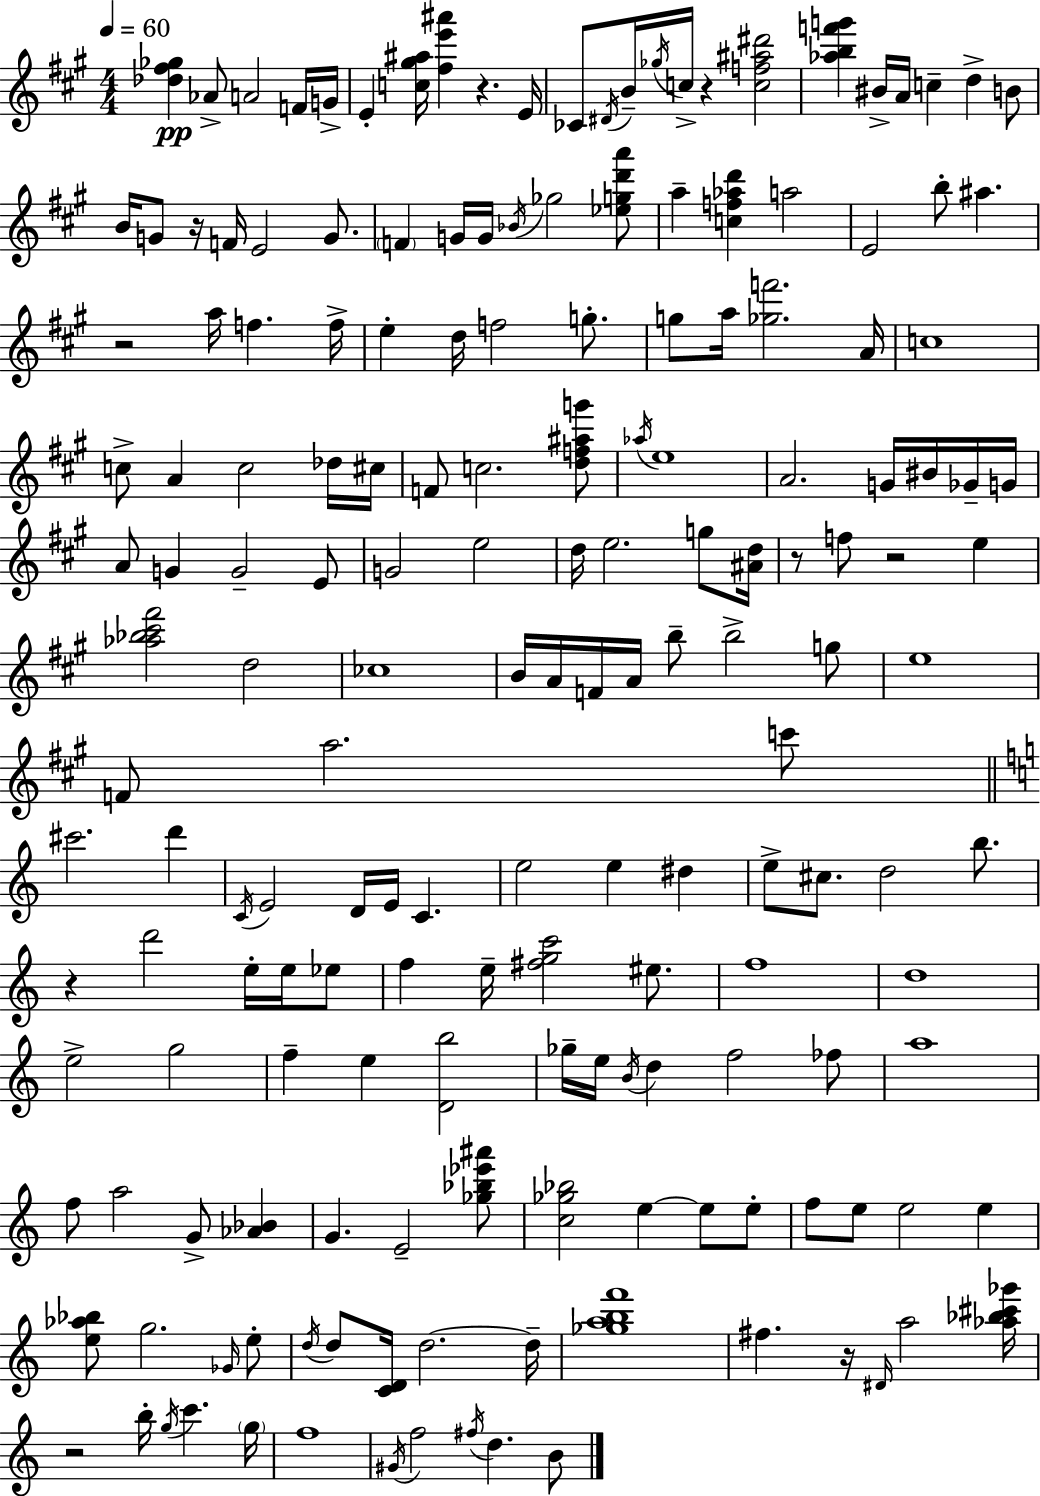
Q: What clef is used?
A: treble